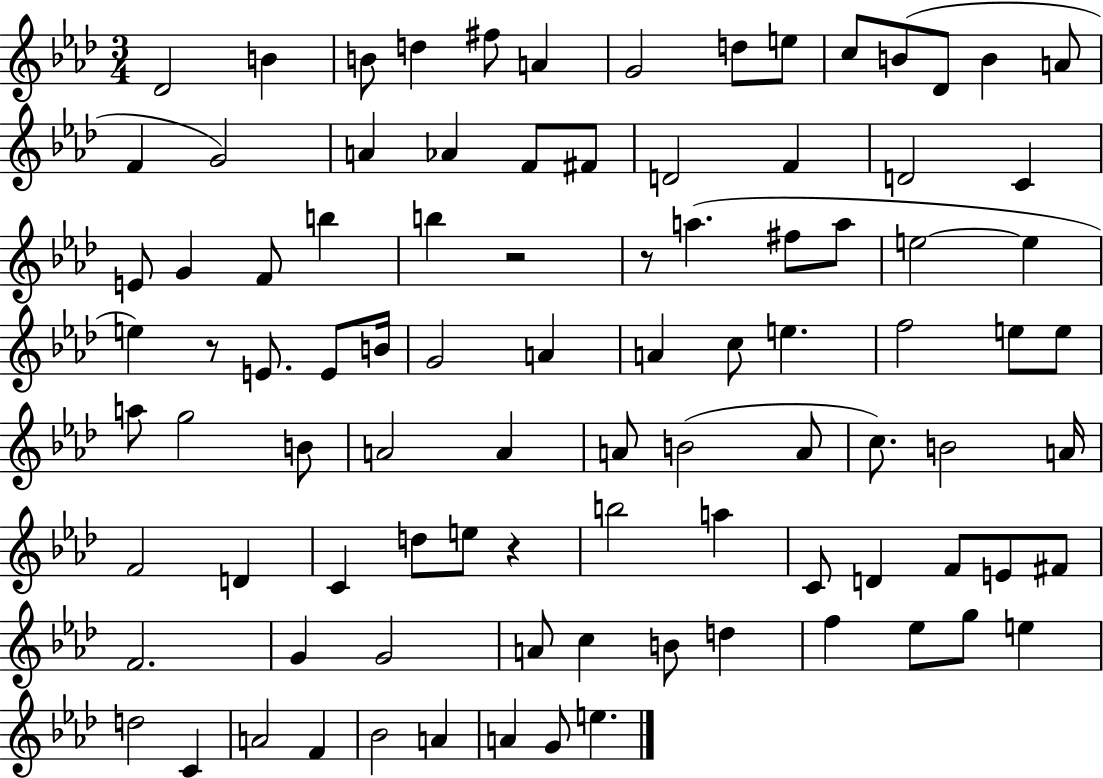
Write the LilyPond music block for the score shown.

{
  \clef treble
  \numericTimeSignature
  \time 3/4
  \key aes \major
  des'2 b'4 | b'8 d''4 fis''8 a'4 | g'2 d''8 e''8 | c''8 b'8( des'8 b'4 a'8 | \break f'4 g'2) | a'4 aes'4 f'8 fis'8 | d'2 f'4 | d'2 c'4 | \break e'8 g'4 f'8 b''4 | b''4 r2 | r8 a''4.( fis''8 a''8 | e''2~ e''4 | \break e''4) r8 e'8. e'8 b'16 | g'2 a'4 | a'4 c''8 e''4. | f''2 e''8 e''8 | \break a''8 g''2 b'8 | a'2 a'4 | a'8 b'2( a'8 | c''8.) b'2 a'16 | \break f'2 d'4 | c'4 d''8 e''8 r4 | b''2 a''4 | c'8 d'4 f'8 e'8 fis'8 | \break f'2. | g'4 g'2 | a'8 c''4 b'8 d''4 | f''4 ees''8 g''8 e''4 | \break d''2 c'4 | a'2 f'4 | bes'2 a'4 | a'4 g'8 e''4. | \break \bar "|."
}